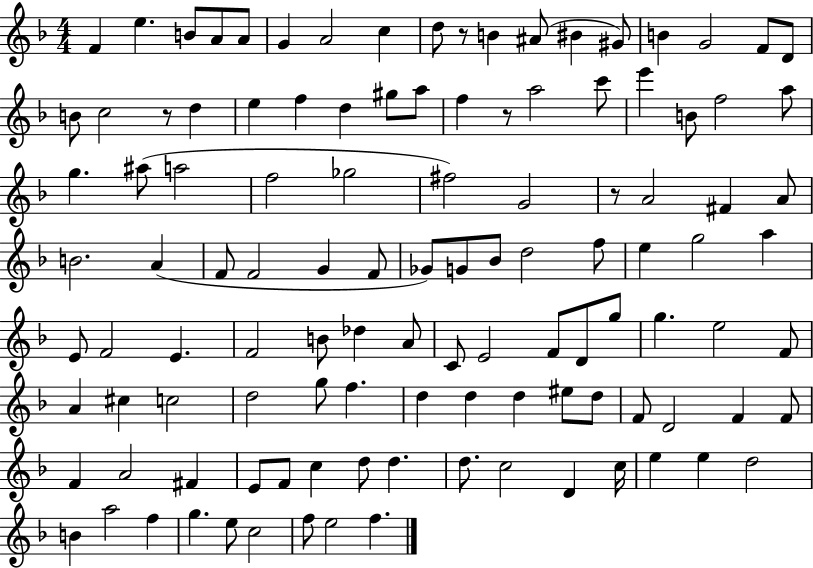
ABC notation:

X:1
T:
M:4/4
L:1/8
K:F
F2 e3 =B A A | G2 A4 c2 | d z =B2 (^A ^B2 ^G) | =B2 G4 F D |
=B c4 z d2 | e2 f2 d2 ^g a | f2 z a4 c' | e'2 =B f4 a |
g3 (^a =a4 | f4 _g4 | ^f4) G4 | z A4 ^F2 A |
=B6 (A2 | F F4 G2 F | _G) =G B d4 f | e2 g4 a2 |
E F4 E3 | F4 =B _d2 A | C E4 F D g | g3 e4 F |
A2 ^c2 =c4 | d4 g f3 | d2 d2 d2 ^e d | F D4 F2 F |
F2 A4 ^F2 | E F c2 d d3 | d3/2 c4 D2 c/2 | e2 e2 d4 |
=B2 a4 f2 | g3 e c4 | f e4 f3 |]